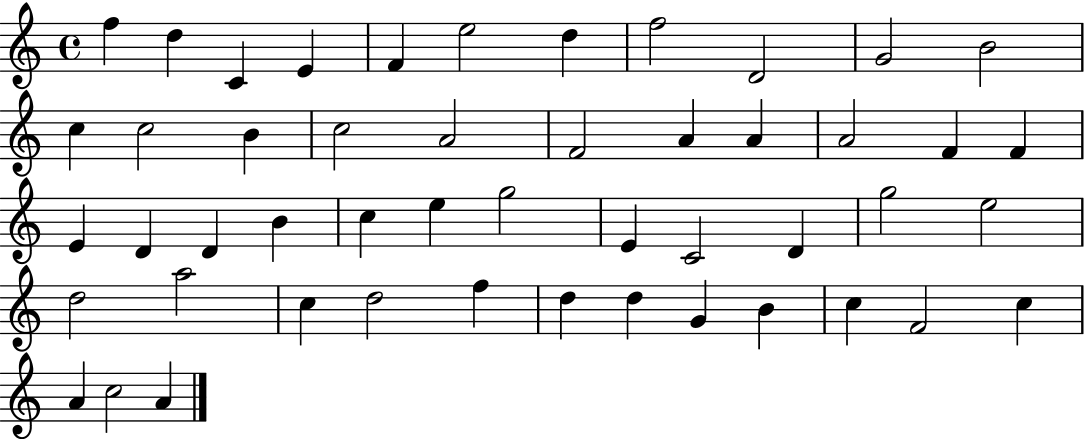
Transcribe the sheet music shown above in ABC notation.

X:1
T:
M:C
L:1/8
K:C
f2 d2 C2 E2 | F2 e4 d2 | f4 D4 | G4 B4 |
c2 c4 B2 | c4 A4 | F4 A2 A2 | A4 F2 F2 |
E2 D2 D2 B2 | c2 e2 g4 | E2 C4 D2 | g4 e4 |
d4 a4 | c2 d4 f2 | d2 d2 G2 B2 | c2 F4 c2 |
A2 c4 A2 |]